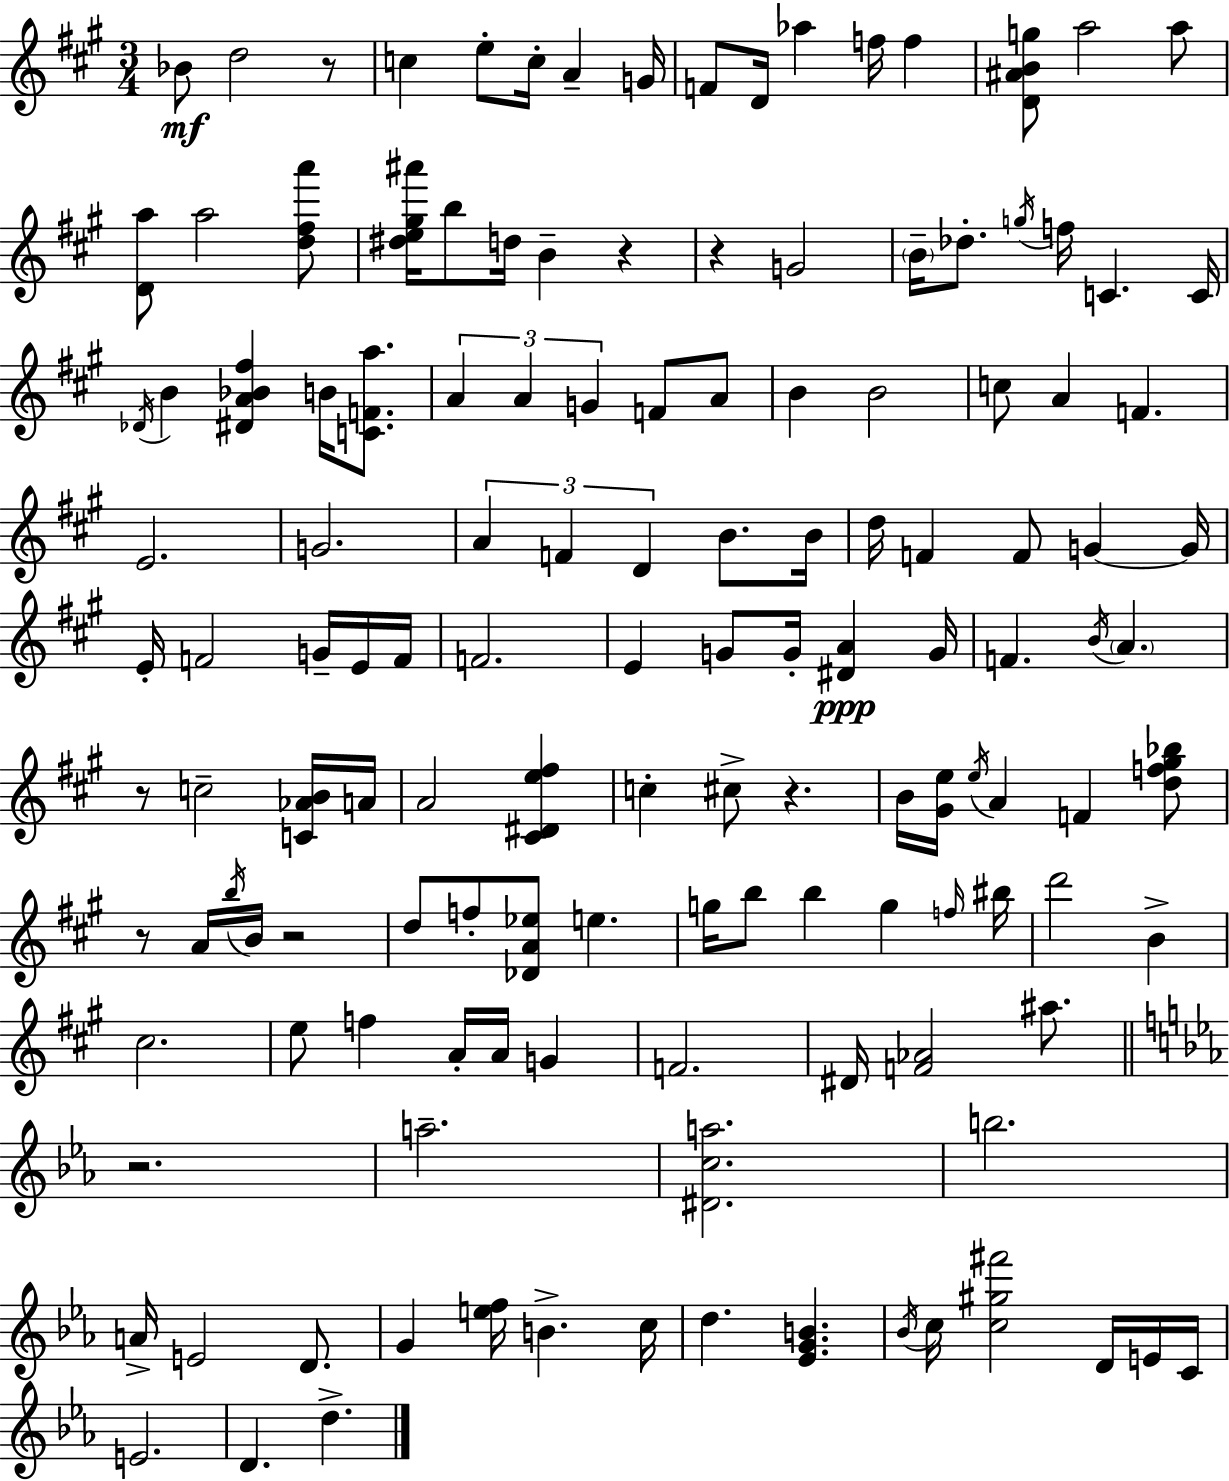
{
  \clef treble
  \numericTimeSignature
  \time 3/4
  \key a \major
  bes'8\mf d''2 r8 | c''4 e''8-. c''16-. a'4-- g'16 | f'8 d'16 aes''4 f''16 f''4 | <d' ais' b' g''>8 a''2 a''8 | \break <d' a''>8 a''2 <d'' fis'' a'''>8 | <dis'' e'' gis'' ais'''>16 b''8 d''16 b'4-- r4 | r4 g'2 | \parenthesize b'16-- des''8.-. \acciaccatura { g''16 } f''16 c'4. c'16 | \break \acciaccatura { des'16 } b'4 <dis' a' bes' fis''>4 b'16 <c' f' a''>8. | \tuplet 3/2 { a'4 a'4 g'4 } f'8 a'8 | b'4 b'2 | c''8 a'4 f'4. | \break e'2. | g'2. | \tuplet 3/2 { a'4 f'4 d'4 } b'8. b'16 | d''16 f'4 f'8 g'4~ g'16 | \break e'16-. f'2 g'16-- e'16 f'16 | f'2. | e'4 g'8 g'16-. <dis' a'>4\ppp g'16 | f'4. \acciaccatura { b'16 } \parenthesize a'4. | \break r8 c''2-- <c' aes' b'>16 a'16 | a'2 <cis' dis' e'' fis''>4 | c''4-. cis''8-> r4. | b'16 <gis' e''>16 \acciaccatura { e''16 } a'4 f'4 <d'' f'' gis'' bes''>8 | \break r8 a'16 \acciaccatura { b''16 } b'16 r2 | d''8 f''8-. <des' a' ees''>8 e''4. | g''16 b''8 b''4 g''4 \grace { f''16 } bis''16 | d'''2 b'4-> | \break cis''2. | e''8 f''4 a'16-. a'16 g'4 | f'2. | dis'16 <f' aes'>2 ais''8. | \break \bar "||" \break \key c \minor r2. | a''2.-- | <dis' c'' a''>2. | b''2. | \break a'16-> e'2 d'8. | g'4 <e'' f''>16 b'4.-> c''16 | d''4. <ees' g' b'>4. | \acciaccatura { bes'16 } c''16 <c'' gis'' fis'''>2 d'16 e'16 c'16 | \break e'2. | d'4. d''4.-> | \bar "|."
}